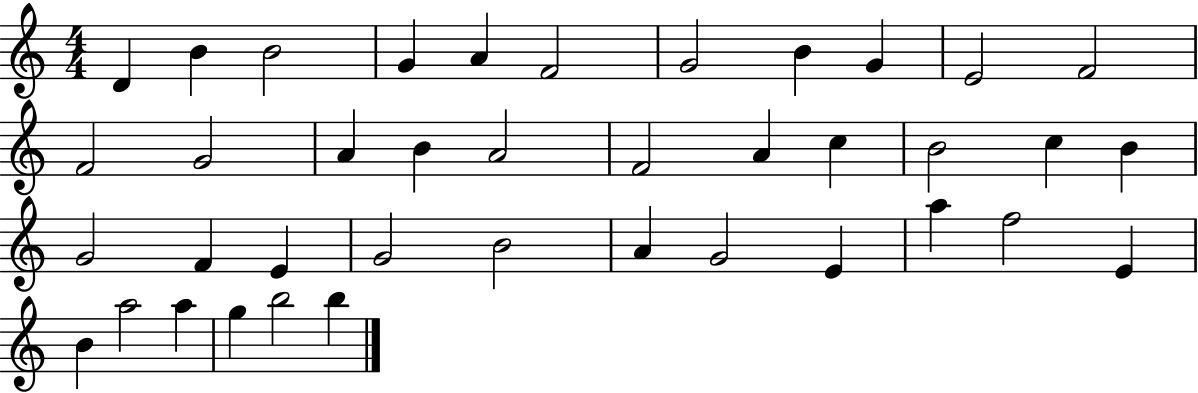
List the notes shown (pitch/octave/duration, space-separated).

D4/q B4/q B4/h G4/q A4/q F4/h G4/h B4/q G4/q E4/h F4/h F4/h G4/h A4/q B4/q A4/h F4/h A4/q C5/q B4/h C5/q B4/q G4/h F4/q E4/q G4/h B4/h A4/q G4/h E4/q A5/q F5/h E4/q B4/q A5/h A5/q G5/q B5/h B5/q